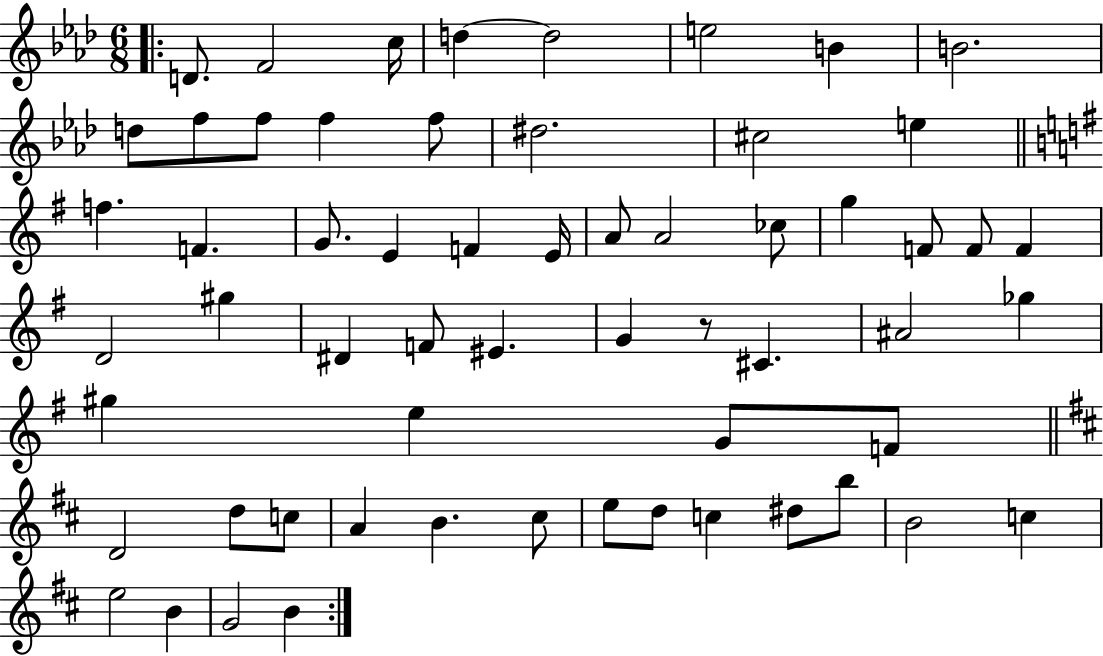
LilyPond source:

{
  \clef treble
  \numericTimeSignature
  \time 6/8
  \key aes \major
  \repeat volta 2 { \bar ".|:" d'8. f'2 c''16 | d''4~ d''2 | e''2 b'4 | b'2. | \break d''8 f''8 f''8 f''4 f''8 | dis''2. | cis''2 e''4 | \bar "||" \break \key g \major f''4. f'4. | g'8. e'4 f'4 e'16 | a'8 a'2 ces''8 | g''4 f'8 f'8 f'4 | \break d'2 gis''4 | dis'4 f'8 eis'4. | g'4 r8 cis'4. | ais'2 ges''4 | \break gis''4 e''4 g'8 f'8 | \bar "||" \break \key b \minor d'2 d''8 c''8 | a'4 b'4. cis''8 | e''8 d''8 c''4 dis''8 b''8 | b'2 c''4 | \break e''2 b'4 | g'2 b'4 | }
}